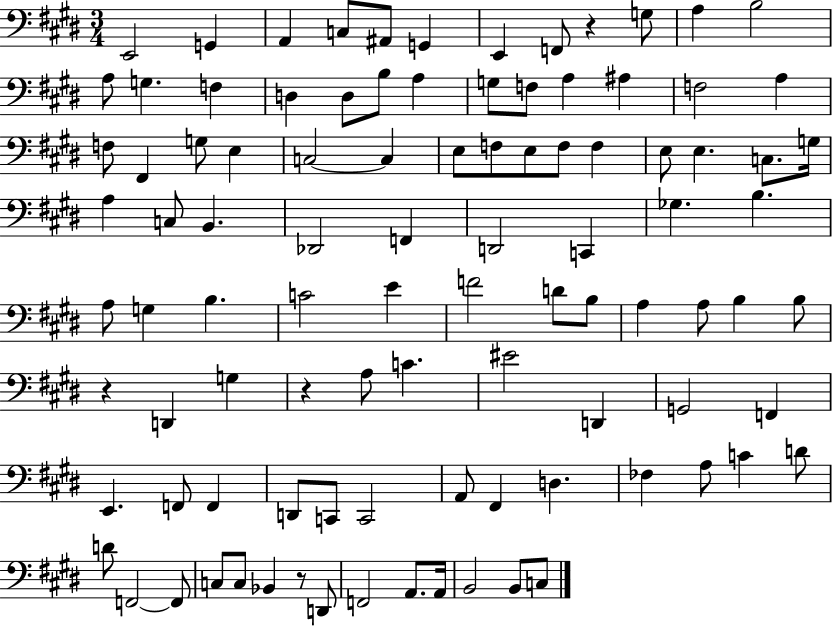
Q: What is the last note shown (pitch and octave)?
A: C3